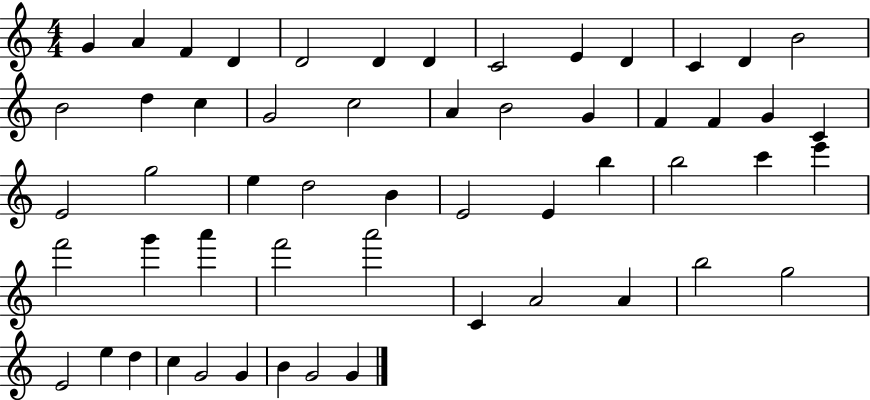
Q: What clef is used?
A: treble